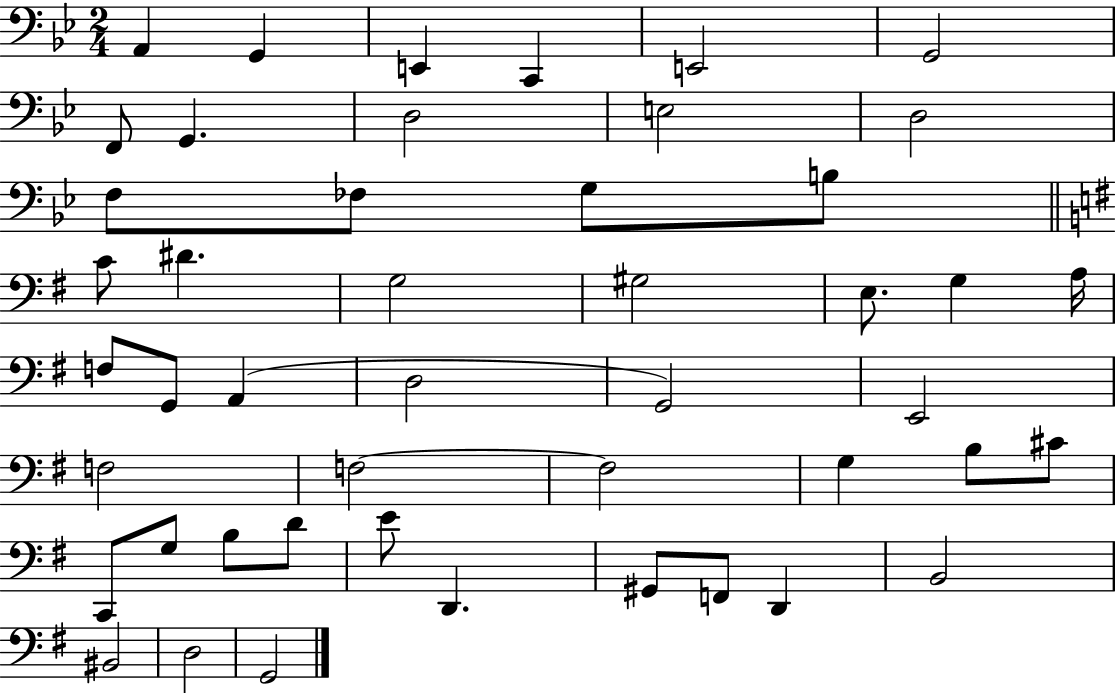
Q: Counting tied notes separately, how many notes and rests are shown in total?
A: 47